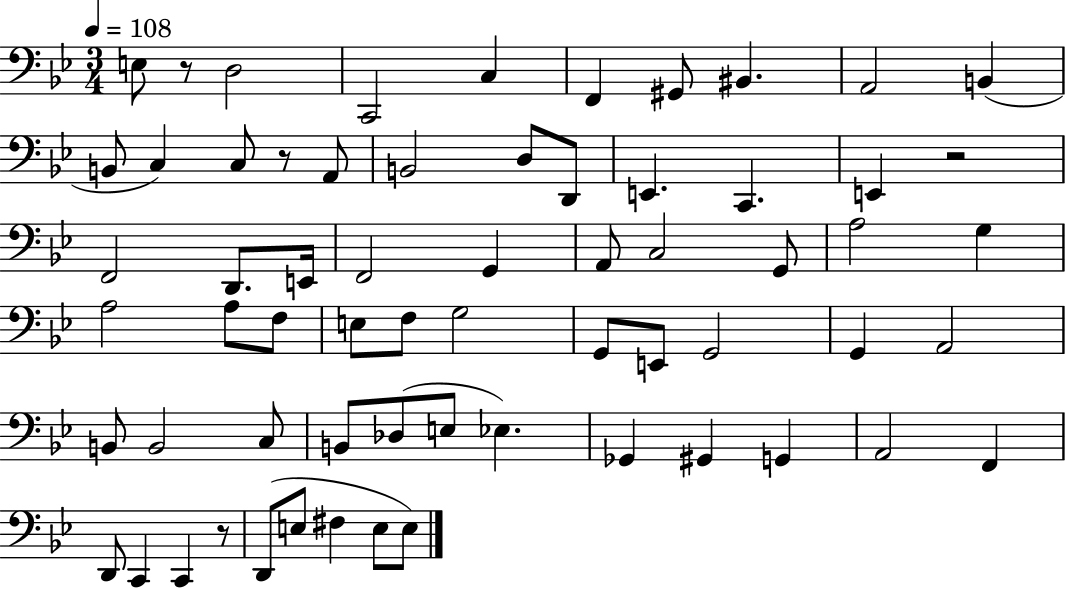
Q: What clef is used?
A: bass